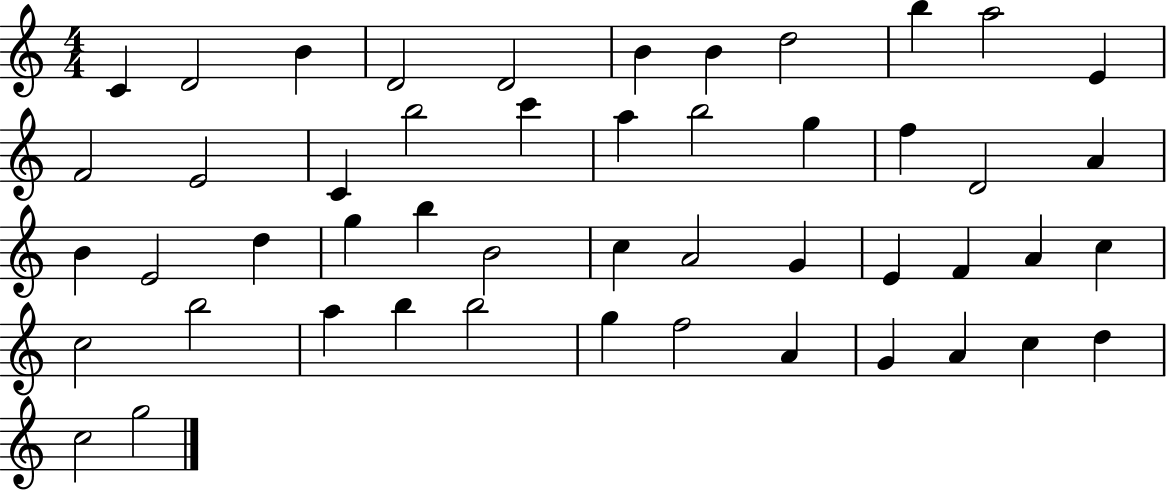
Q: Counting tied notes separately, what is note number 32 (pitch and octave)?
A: E4